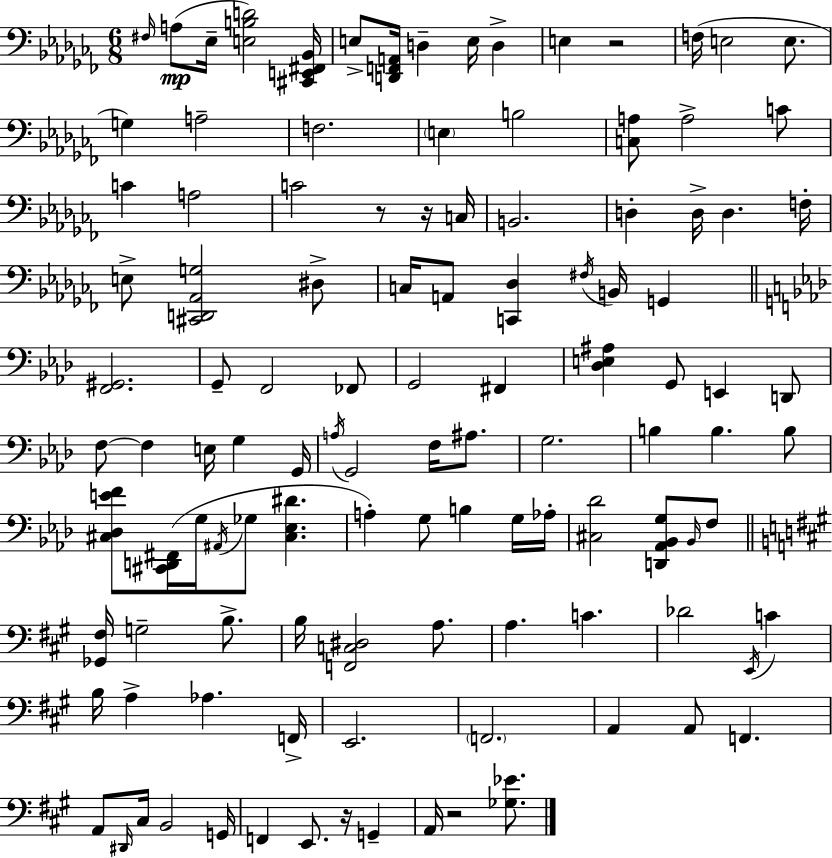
{
  \clef bass
  \numericTimeSignature
  \time 6/8
  \key aes \minor
  \grace { fis16 }(\mp a8 ees16-- <e b d'>2) <cis, e, fis, bes,>16 | e8-> <d, f, a,>16 d4-- e16 d4-> | e4 r2 | f16( e2 e8. | \break g4) a2-- | f2. | \parenthesize e4 b2 | <c a>8 a2-> c'8 | \break c'4 a2 | c'2 r8 r16 c16 | b,2. | d4-. d16-> d4. f16-. | \break e8-> <cis, d, aes, g>2 dis8-> | c16 a,8 <c, des>4 \acciaccatura { fis16 } b,16 g,4 | \bar "||" \break \key aes \major <f, gis,>2. | g,8-- f,2 fes,8 | g,2 fis,4 | <des e ais>4 g,8 e,4 d,8 | \break f8~ f4 e16 g4 g,16 | \acciaccatura { a16 } g,2 f16 ais8. | g2. | b4 b4. b8 | \break <cis des e' f'>8 <cis, d, fis,>16( g16 \acciaccatura { ais,16 } ges8 <cis ees dis'>4. | a4-.) g8 b4 g16 aes16-. | <cis des'>2 <d, aes, bes, g>8 \grace { bes,16 } f8 | \bar "||" \break \key a \major <ges, fis>16 g2-- b8.-> | b16 <f, c dis>2 a8. | a4. c'4. | des'2 \acciaccatura { e,16 } c'4 | \break b16 a4-> aes4. f,16-> | e,2. | \parenthesize f,2. | a,4 a,8 f,4. | \break a,8 \grace { dis,16 } cis16 b,2 g,16 | f,4 e,8. r16 g,4-- | a,16 r2 <ges ees'>8. | \bar "|."
}